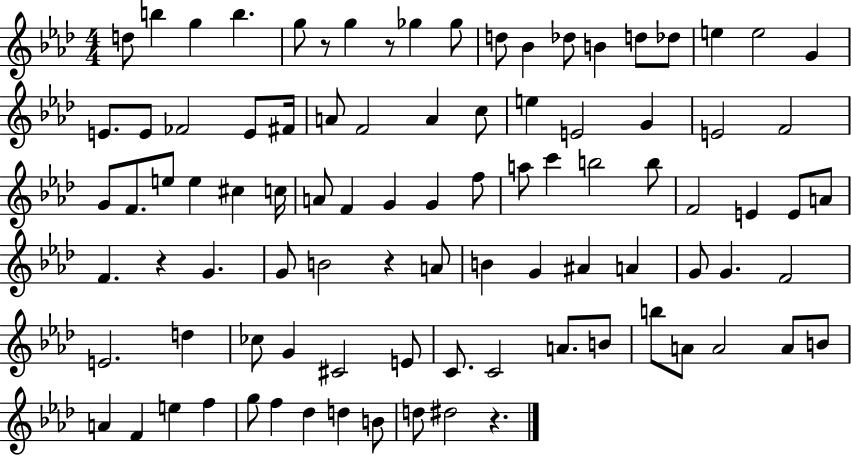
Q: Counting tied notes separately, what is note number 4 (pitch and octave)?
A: B5